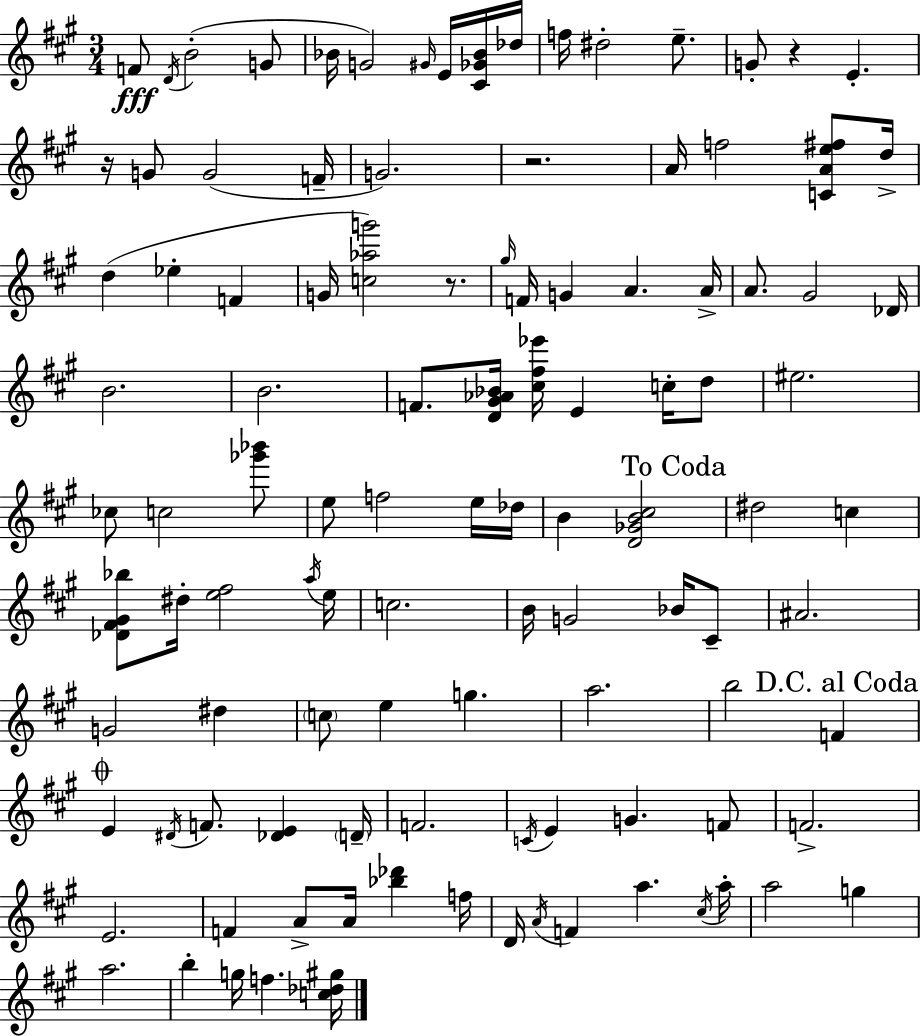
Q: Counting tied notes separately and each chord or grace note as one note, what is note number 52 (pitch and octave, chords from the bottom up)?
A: Db5